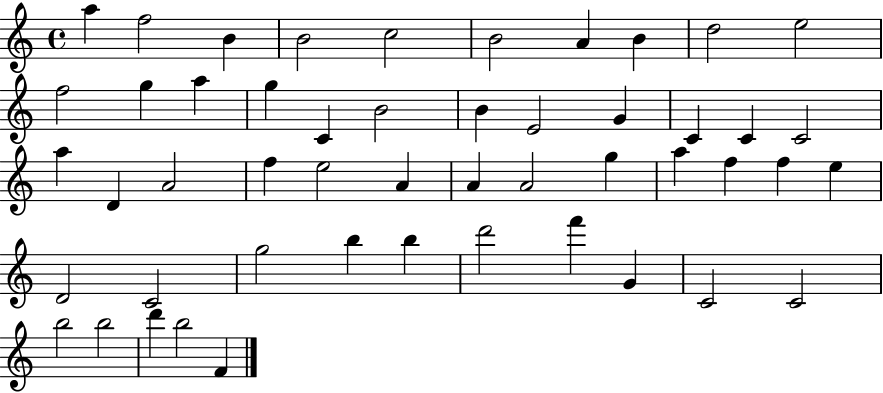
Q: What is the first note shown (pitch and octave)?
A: A5